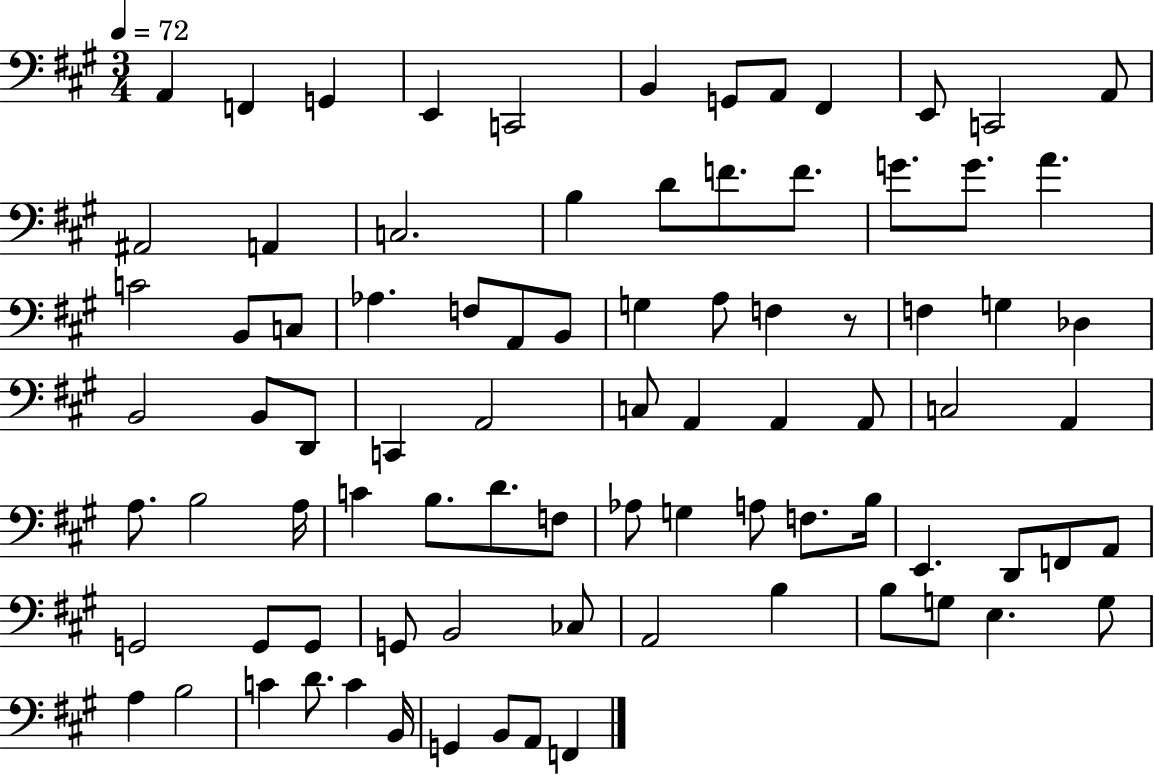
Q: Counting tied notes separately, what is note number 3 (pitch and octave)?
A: G2